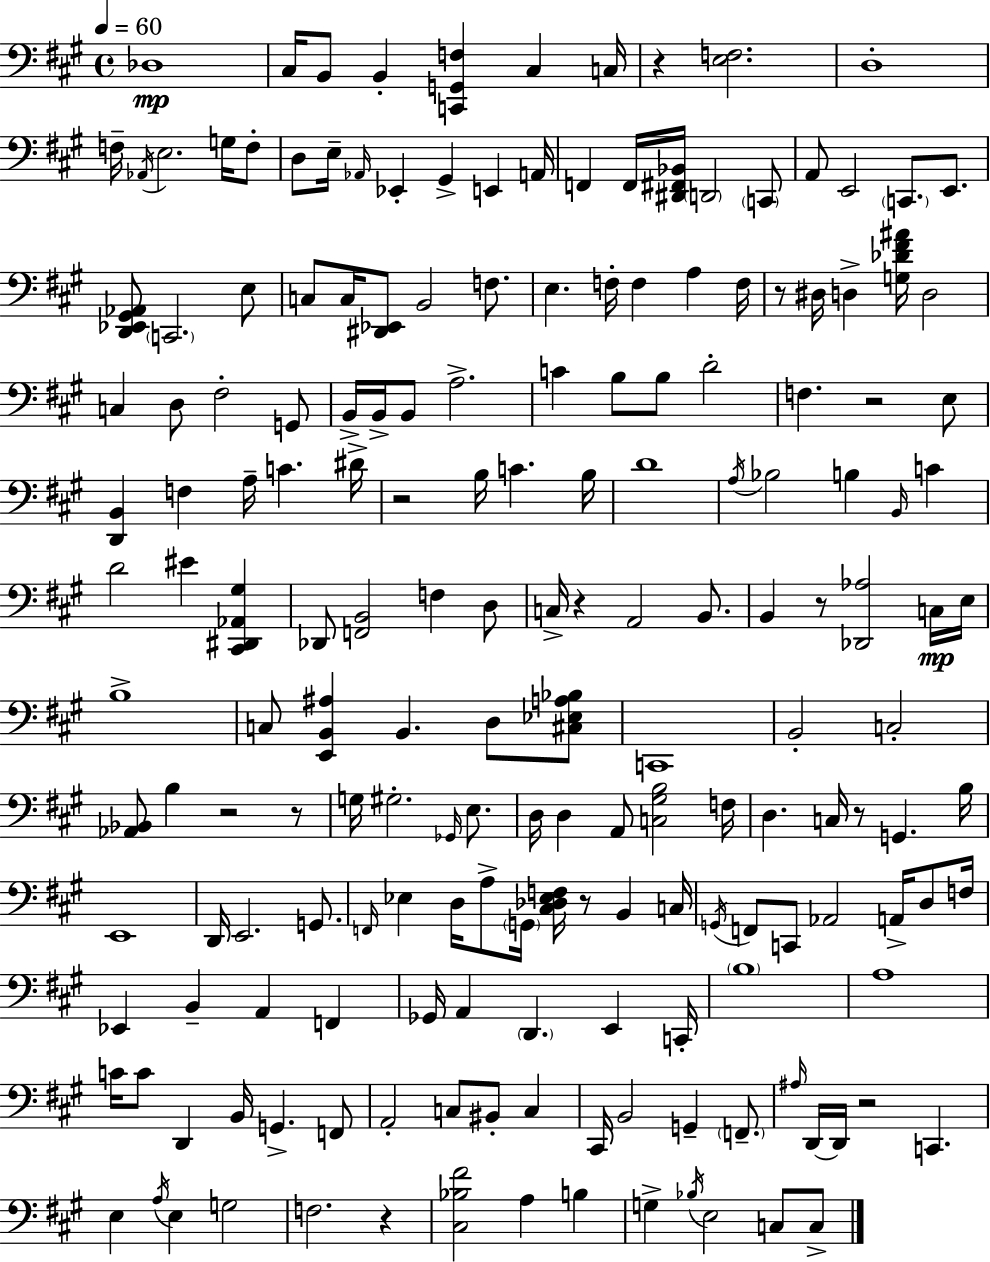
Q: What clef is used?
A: bass